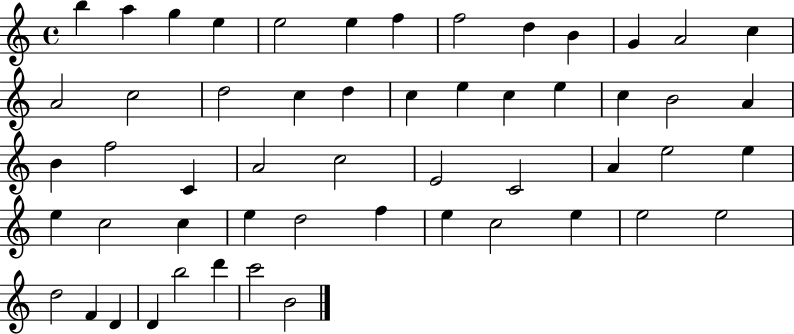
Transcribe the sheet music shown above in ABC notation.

X:1
T:
M:C
L:1/8
K:C
b2 a2 g2 e2 | e4 e2 f2 | f4 d2 B2 | G2 A4 c2 |
A4 c4 | d4 c2 d2 | c2 e2 c2 e2 | c2 B4 A2 |
B2 f4 C2 | A4 c4 | E4 C4 | A2 e4 e2 |
e2 c4 c2 | e2 d4 f2 | e2 c4 e2 | e4 e4 |
d4 F2 D2 | D2 b4 d'2 | c'4 B4 |]